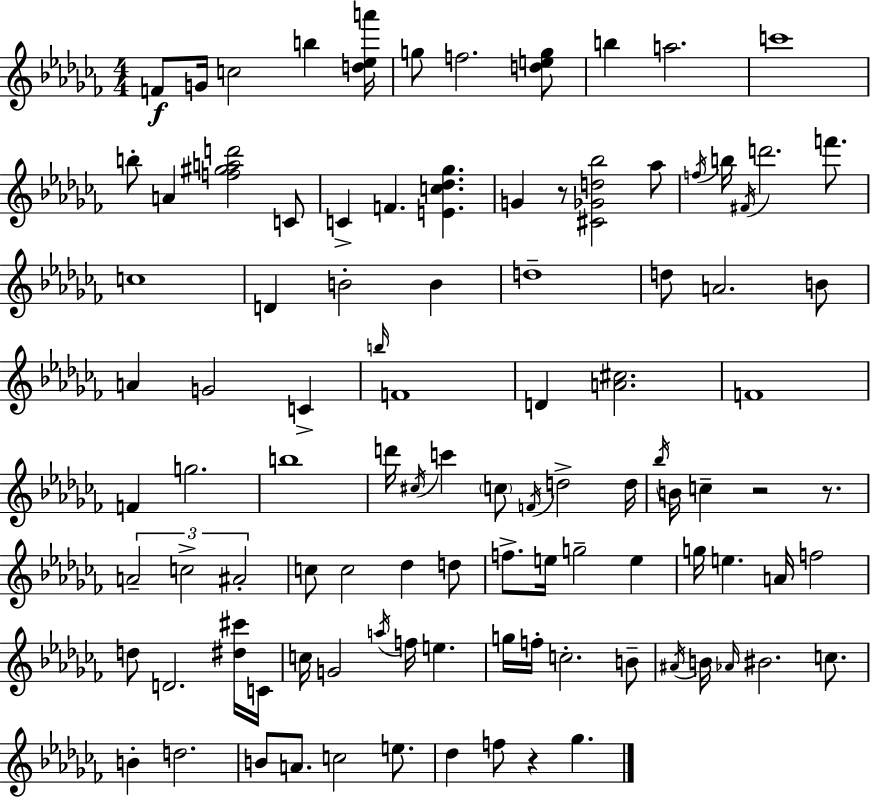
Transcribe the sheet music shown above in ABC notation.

X:1
T:
M:4/4
L:1/8
K:Abm
!f!=F =G/2 =c4 =b2 [=de=a']/2 | =g =f6 [=d=e=g] | =b2 =a6 | =c'8 |
.=b =A2 [=f^g=a=d']4 =C | !accent!=C2 =F3 [=E=cdg]3 | =G2 z [^C_G=db]4 a | {/=f/2} =b/2 {/^F/2} =d'6 =f'3/2 |
=c8 | =D2 .=B4 =B2 | !tenuto!=d8 | =d =A6 =B |
=A2 =G4 !accent!=C2 | {=b/2} =F8 | =D2 [=A^c]6 | =F8 |
=F2 =g6 | =b8 | =d'/2 {/^c/2} =c'2 =c {/=F/2} !accent!=d4 =d/2 | {/b/2} =B/2 !tenuto!=c2 z4 z3/2 |
(3!tenuto!=A4 !accent!=c4 .^A4 | =c =c4 d2 =d | !accent!=f3/2 =e/2 !tenuto!=g4 =e2 | =g/2 =e3 =A/2 =f4 |
=d =D6 [^d^c']/2 =C/2 | =c/2 =G4 {/=a/2} =f/2 =e3 | =g/2 .=f/2 .=c6 !tenuto!=B | {/^A/2} =B/2 {_A/2} ^B6 =c3/2 |
.=B2 =d6 | =B =A3/2 =c4 =e3/2 | d2 =f z2 g3 |]